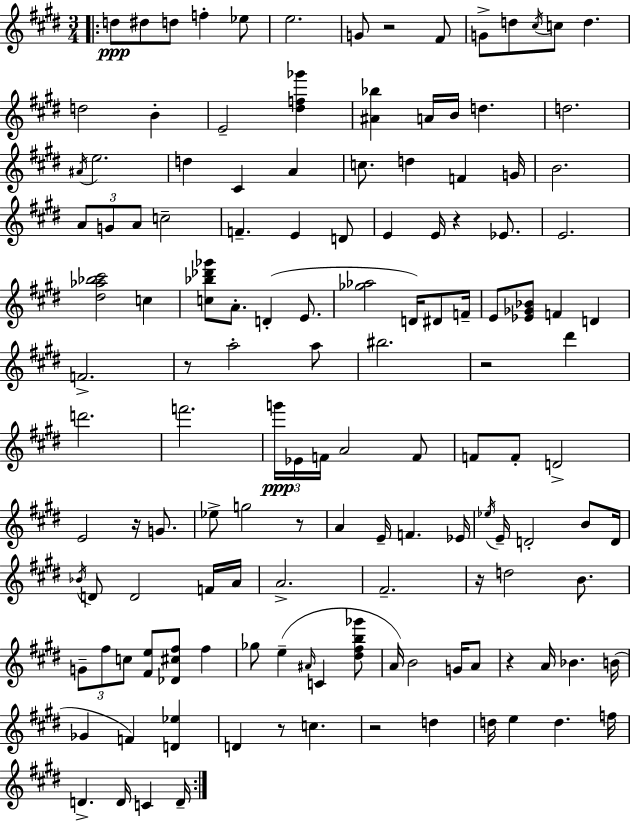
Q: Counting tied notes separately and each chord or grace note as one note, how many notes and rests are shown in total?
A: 136